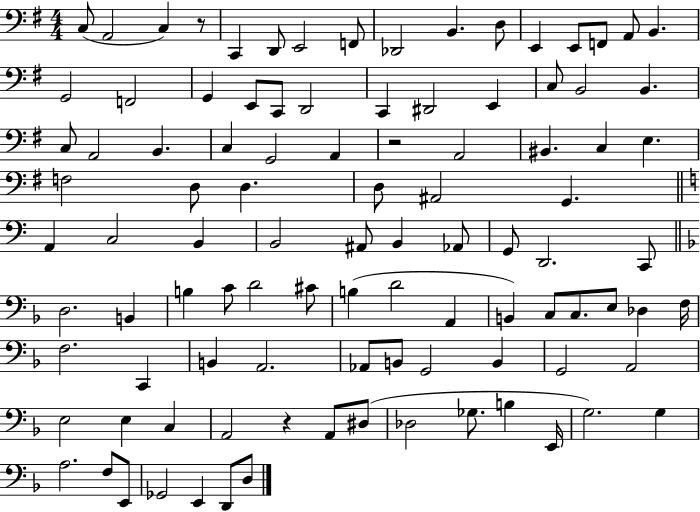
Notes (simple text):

C3/e A2/h C3/q R/e C2/q D2/e E2/h F2/e Db2/h B2/q. D3/e E2/q E2/e F2/e A2/e B2/q. G2/h F2/h G2/q E2/e C2/e D2/h C2/q D#2/h E2/q C3/e B2/h B2/q. C3/e A2/h B2/q. C3/q G2/h A2/q R/h A2/h B#2/q. C3/q E3/q. F3/h D3/e D3/q. D3/e A#2/h G2/q. A2/q C3/h B2/q B2/h A#2/e B2/q Ab2/e G2/e D2/h. C2/e D3/h. B2/q B3/q C4/e D4/h C#4/e B3/q D4/h A2/q B2/q C3/e C3/e. E3/e Db3/q F3/s F3/h. C2/q B2/q A2/h. Ab2/e B2/e G2/h B2/q G2/h A2/h E3/h E3/q C3/q A2/h R/q A2/e D#3/e Db3/h Gb3/e. B3/q E2/s G3/h. G3/q A3/h. F3/e E2/e Gb2/h E2/q D2/e D3/e